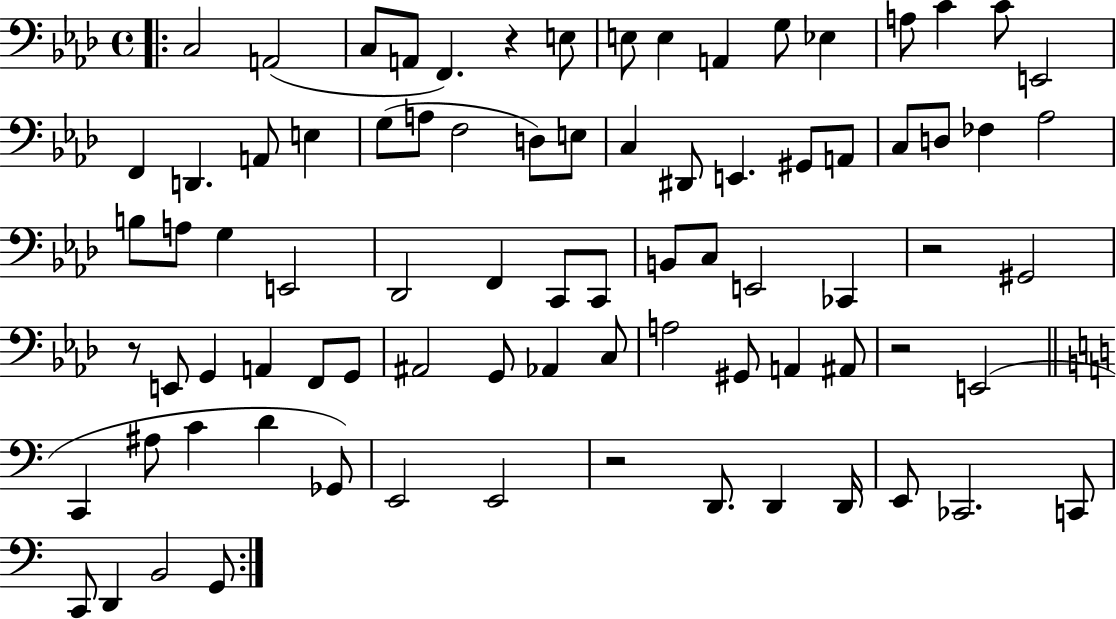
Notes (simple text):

C3/h A2/h C3/e A2/e F2/q. R/q E3/e E3/e E3/q A2/q G3/e Eb3/q A3/e C4/q C4/e E2/h F2/q D2/q. A2/e E3/q G3/e A3/e F3/h D3/e E3/e C3/q D#2/e E2/q. G#2/e A2/e C3/e D3/e Fb3/q Ab3/h B3/e A3/e G3/q E2/h Db2/h F2/q C2/e C2/e B2/e C3/e E2/h Cb2/q R/h G#2/h R/e E2/e G2/q A2/q F2/e G2/e A#2/h G2/e Ab2/q C3/e A3/h G#2/e A2/q A#2/e R/h E2/h C2/q A#3/e C4/q D4/q Gb2/e E2/h E2/h R/h D2/e. D2/q D2/s E2/e Cb2/h. C2/e C2/e D2/q B2/h G2/e